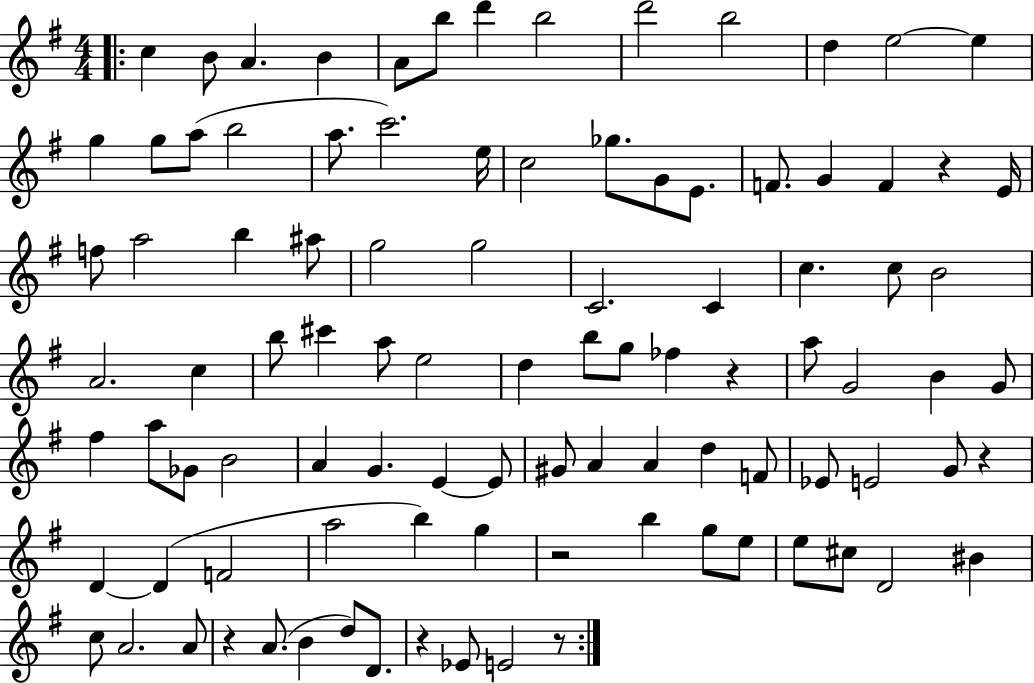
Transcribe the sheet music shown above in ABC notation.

X:1
T:
M:4/4
L:1/8
K:G
|: c2 B A3 B2 | A b d'2 b4 | d'4 b4 | d2 e4- e2 |
g2 g (a b4 | a3/2 c'6) e/2 | c4 _g3/2 =G E3/2 | =F3/2 G2 =F2 z2 E/2 |
=f a4 b2 ^a | g4 g4 | C6 C2 | c3 c B4 |
A6 c2 | b ^c'2 a e4 | d2 b g _f2 z2 | a G4 B2 G |
f2 a _G B4 | A2 G3 E2- E | ^G A2 A2 d2 =F | _E =E4 G z2 |
D2- (D2 =F4 | a4 b2) g2 | z4 b2 g e | e ^c D4 ^B2 |
c A6 A | z2 (A3/2 B2 d) D3/2 | z2 _E =E4 z :|